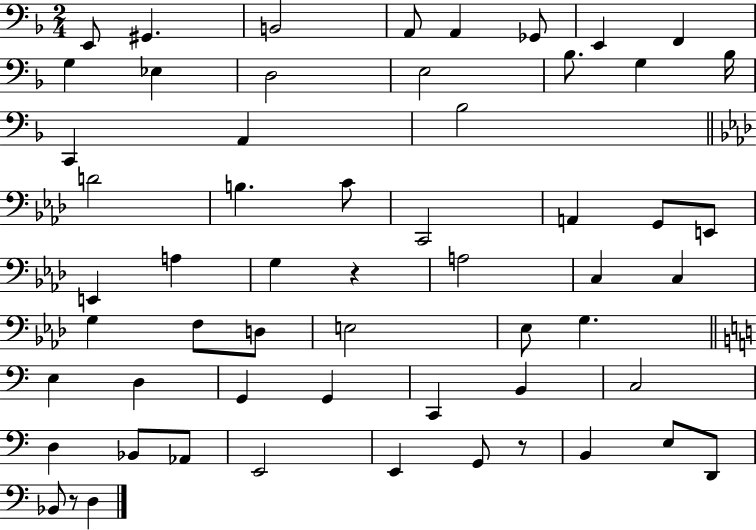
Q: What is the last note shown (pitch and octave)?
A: D3